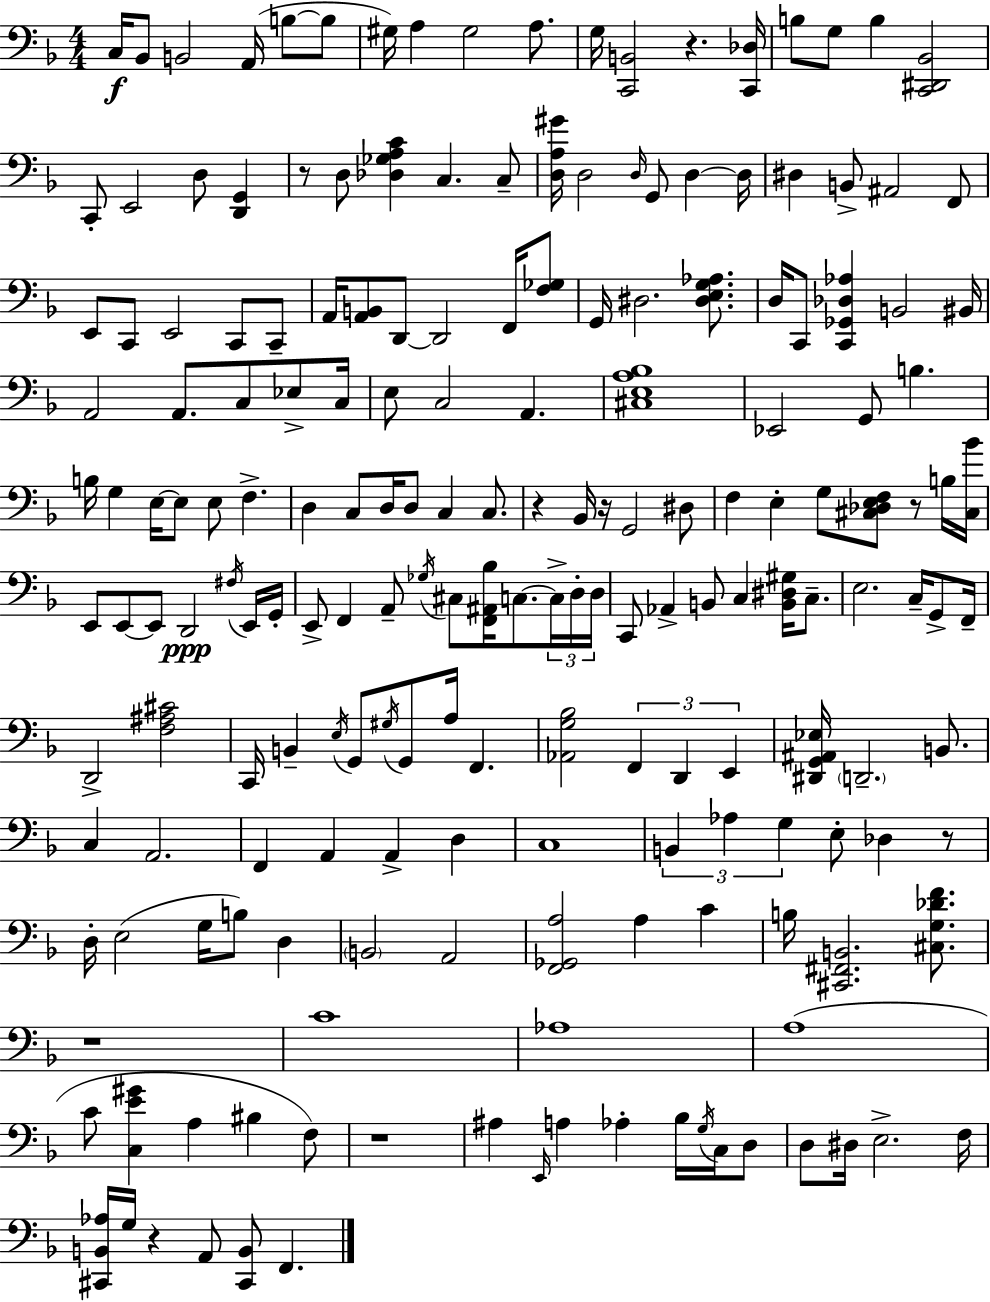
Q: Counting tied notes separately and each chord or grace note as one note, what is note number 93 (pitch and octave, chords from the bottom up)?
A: E2